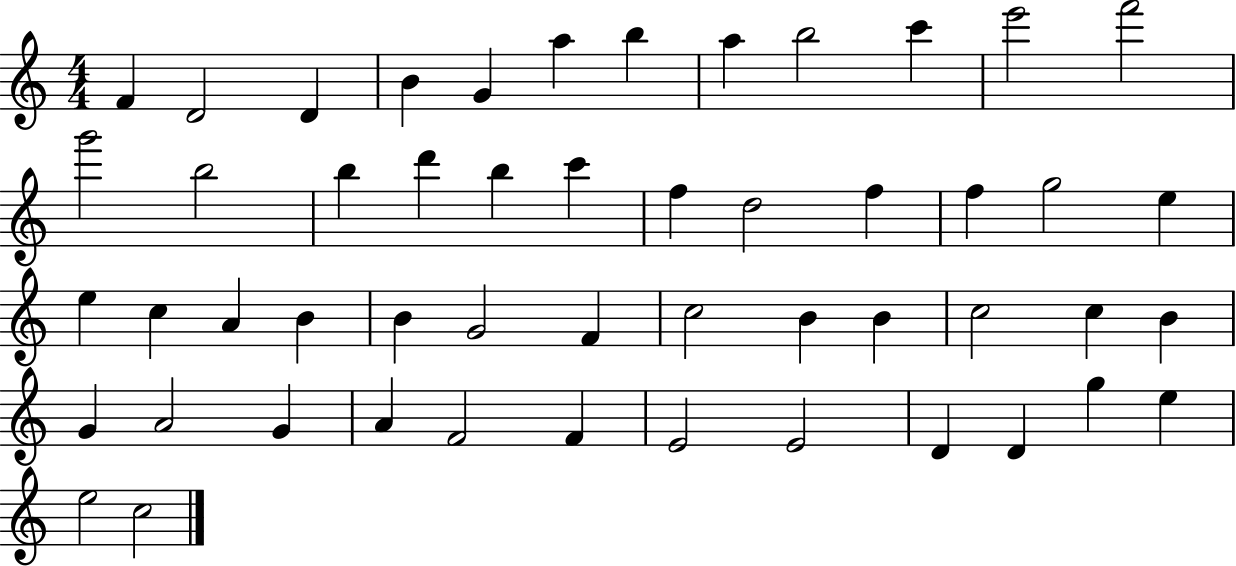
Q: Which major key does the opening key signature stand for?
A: C major